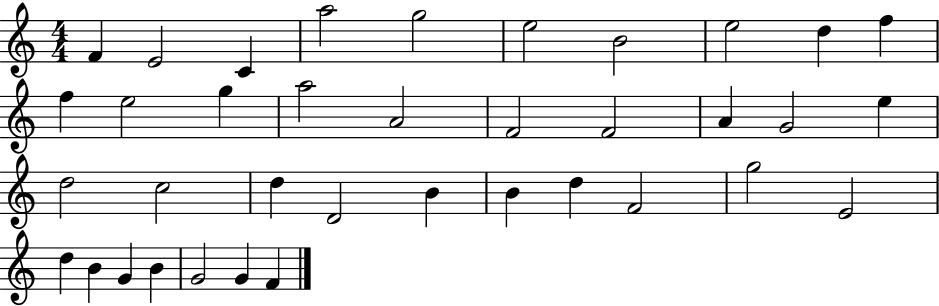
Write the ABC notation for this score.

X:1
T:
M:4/4
L:1/8
K:C
F2 E4 C2 | a4 g4 | e4 B4 | e4 d2 f2 |
f2 e4 g2 | a4 A4 | F4 F4 | A2 G4 e2 |
d4 c4 | d2 D4 B2 | B2 d2 F4 | g4 E4 |
d2 B2 G2 B2 | G4 G2 F2 |]